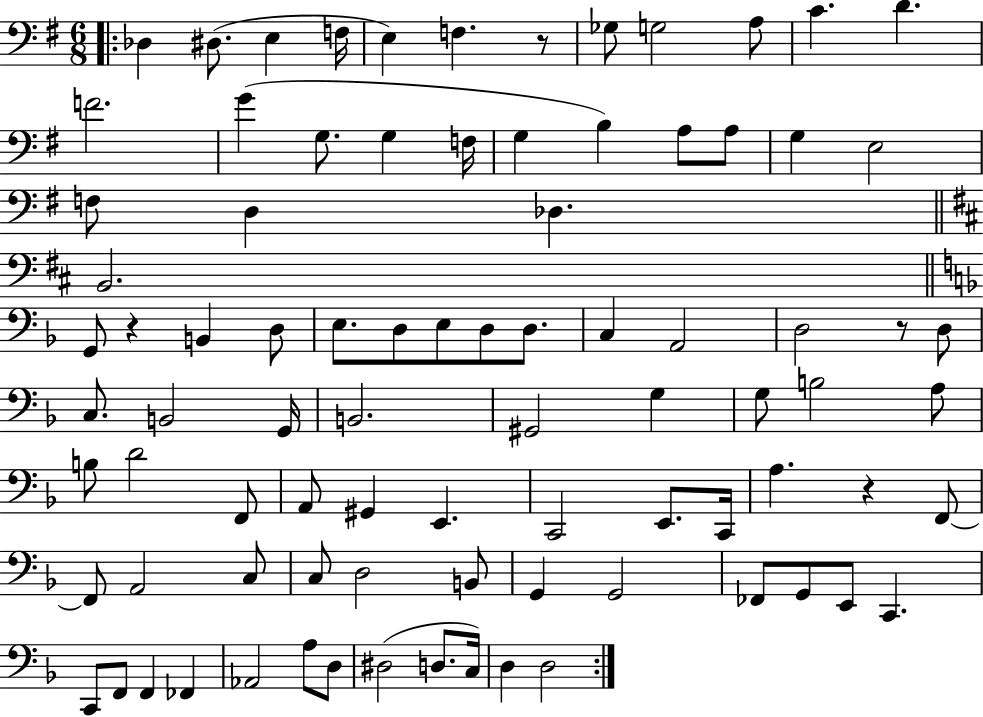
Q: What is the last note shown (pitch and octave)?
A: D3